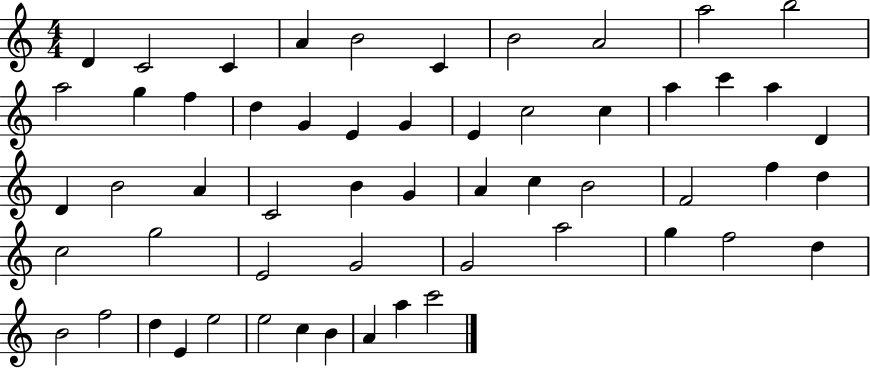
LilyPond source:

{
  \clef treble
  \numericTimeSignature
  \time 4/4
  \key c \major
  d'4 c'2 c'4 | a'4 b'2 c'4 | b'2 a'2 | a''2 b''2 | \break a''2 g''4 f''4 | d''4 g'4 e'4 g'4 | e'4 c''2 c''4 | a''4 c'''4 a''4 d'4 | \break d'4 b'2 a'4 | c'2 b'4 g'4 | a'4 c''4 b'2 | f'2 f''4 d''4 | \break c''2 g''2 | e'2 g'2 | g'2 a''2 | g''4 f''2 d''4 | \break b'2 f''2 | d''4 e'4 e''2 | e''2 c''4 b'4 | a'4 a''4 c'''2 | \break \bar "|."
}